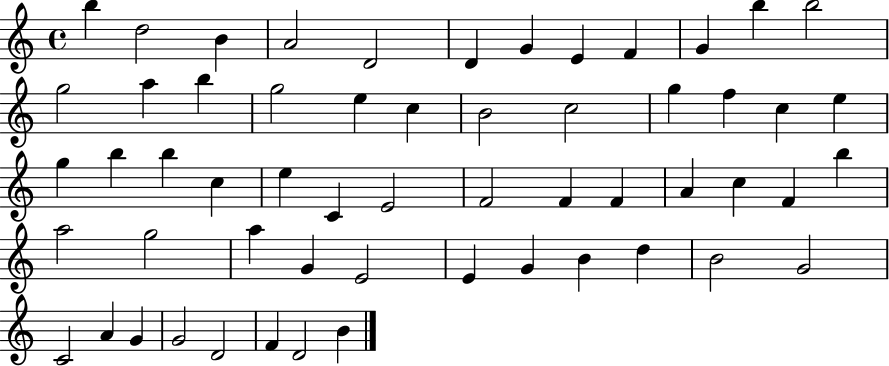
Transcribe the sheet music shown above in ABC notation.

X:1
T:
M:C
L:1/8
K:C
b2 d4 B2 | A4 D4 | D2 G2 E2 F2 | G2 b2 b4 |
g4 a2 b2 | g4 e2 c2 | B4 c4 | g2 f2 c2 e2 |
g2 b2 b2 c2 | e2 C2 E4 | F4 F2 F2 | A2 c2 F2 b2 |
a4 g4 | a2 G2 E4 | E2 G2 B2 d2 | B4 G4 |
C4 A2 G2 | G4 D4 | F2 D4 B2 |]